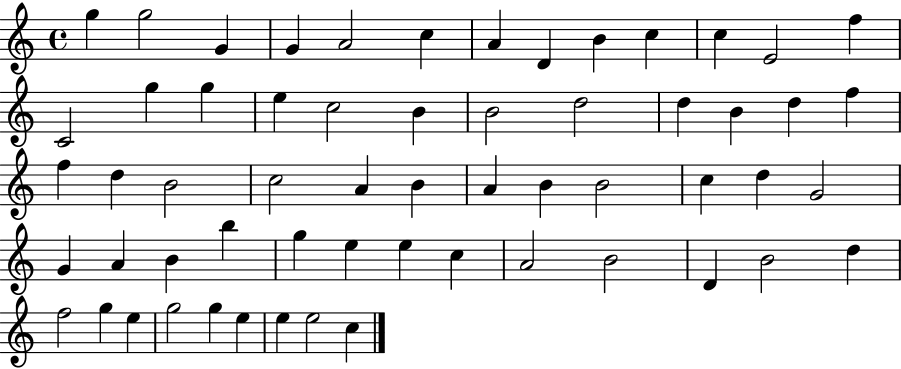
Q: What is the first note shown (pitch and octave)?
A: G5